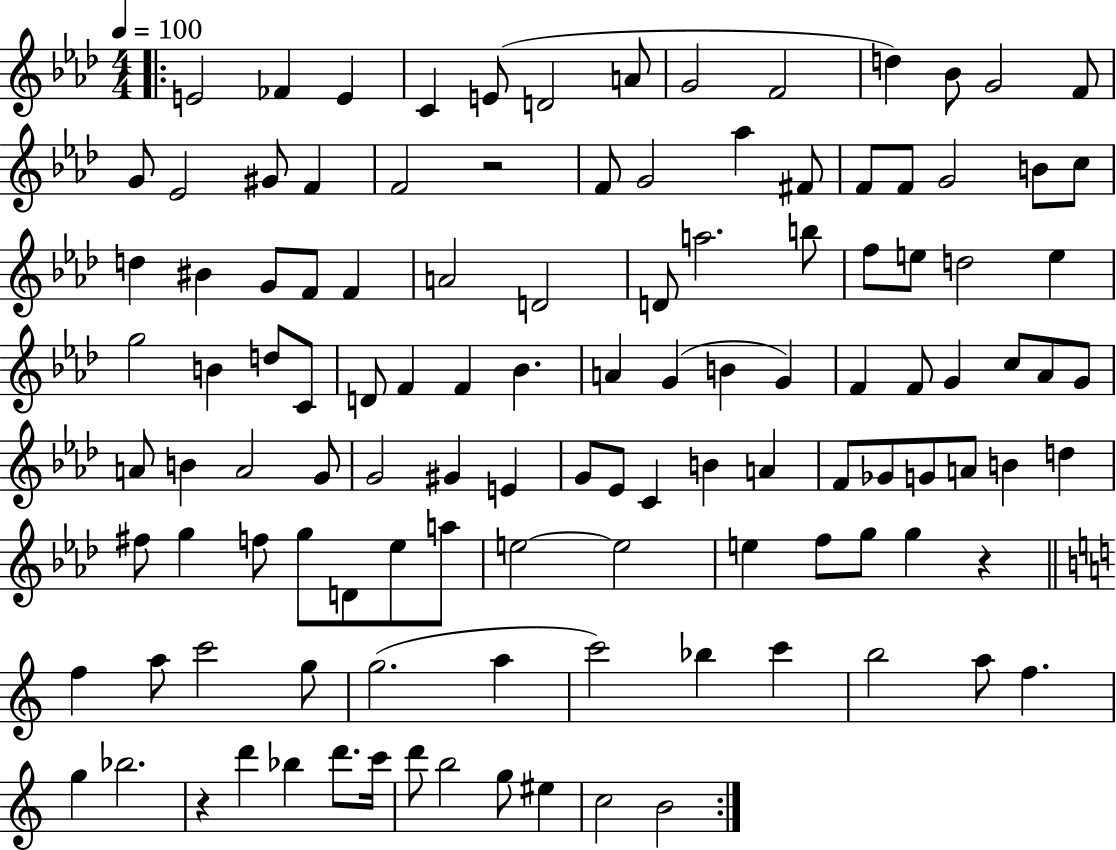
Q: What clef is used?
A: treble